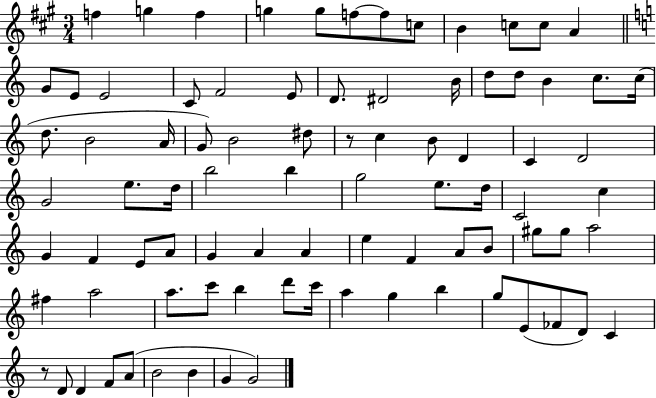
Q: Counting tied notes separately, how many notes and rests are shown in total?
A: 86